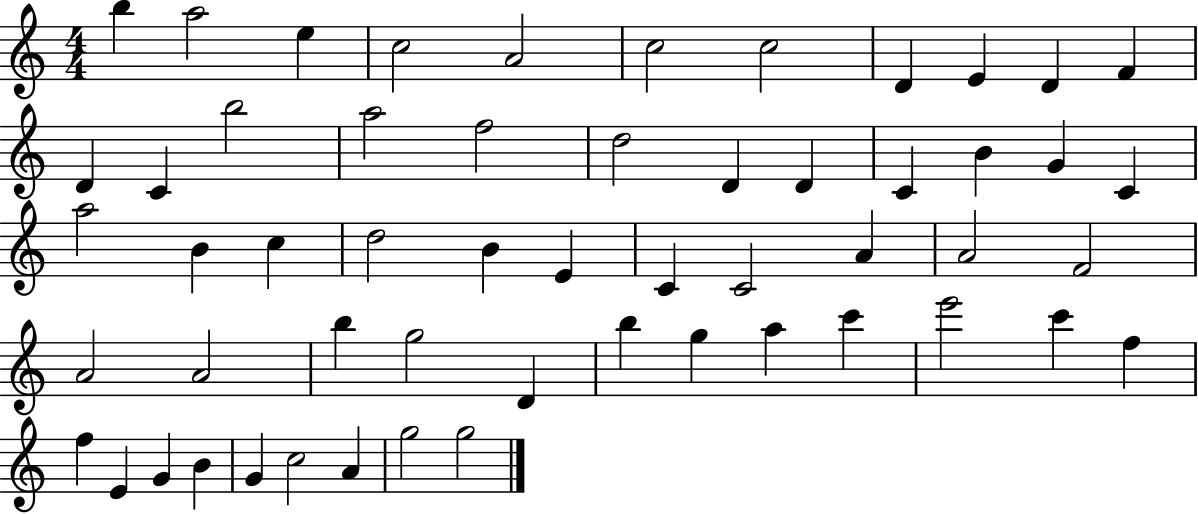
X:1
T:
M:4/4
L:1/8
K:C
b2 a4 e2 | c4 A4 | c4 c4 | D2 E2 D2 F2 |
D2 C2 b4 | a4 f4 | d4 D2 D2 | C2 B2 G2 C2 |
a4 B2 c2 | d4 B2 E2 | C2 C4 A2 | A4 F4 |
A4 A4 | b2 g4 D2 | b2 g2 a2 c'2 | e'4 c'2 f2 |
f2 E2 G2 B2 | G2 c4 A2 | g4 g4 |]